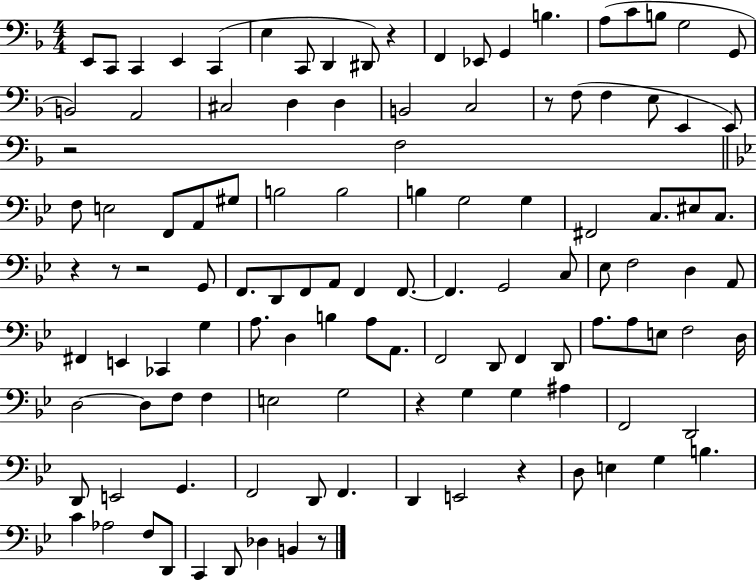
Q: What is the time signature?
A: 4/4